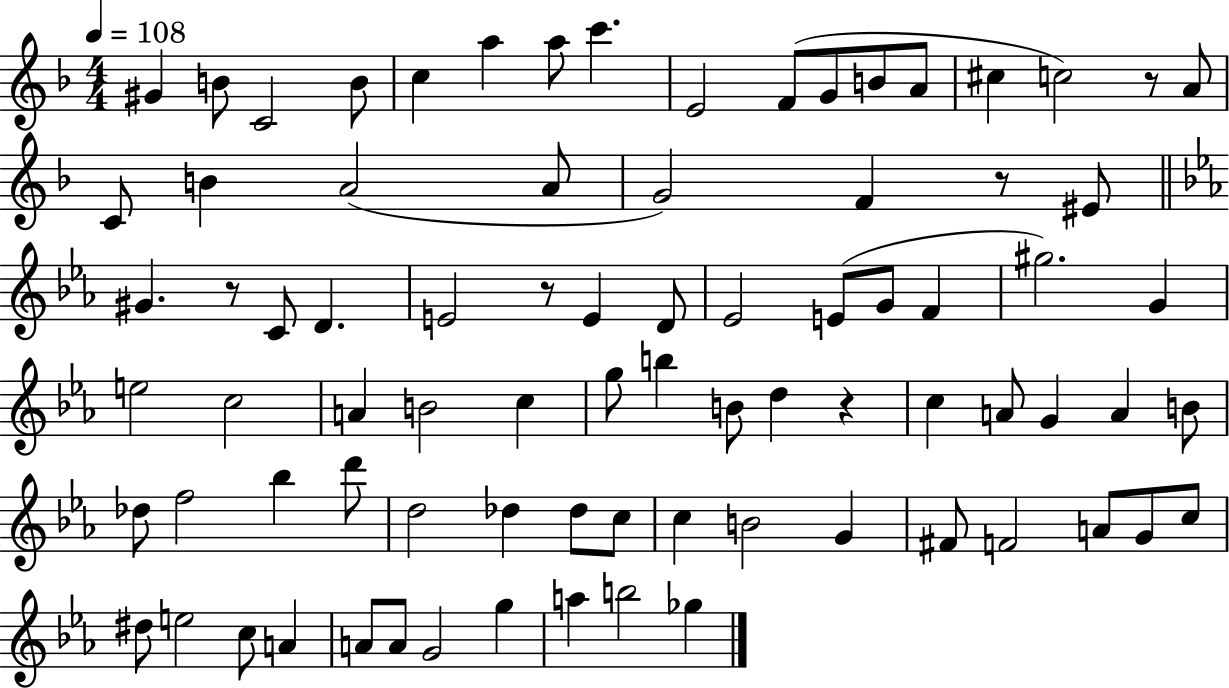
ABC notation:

X:1
T:
M:4/4
L:1/8
Q:1/4=108
K:F
^G2 =B C4 =B | c2 a2 a c'3 | E4 (F G =B A | ^c2 =c4) z A |
C =B2 (A4 A | G4) F2 z ^E ||
K:Eb
^G3 z C D3 | =E4 z =E2 D | E4 (=E G F2 | ^g6) =G2 |
=e4 c4 | =A2 =B4 c2 | g =b2 =B d2 z2 | c2 =A G2 =A2 =B |
_d f4 b2 =d' | d4 _d2 _d c | c2 =B4 G2 | ^F =F4 =A G c |
^d =e4 c =A2 | =A =A G4 g2 | =a2 =b4 _g2 |]